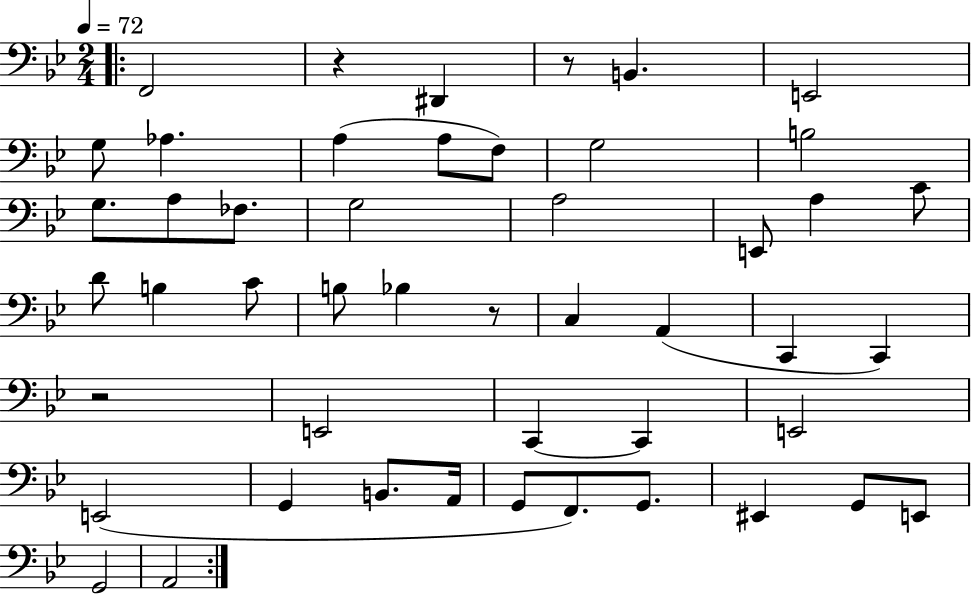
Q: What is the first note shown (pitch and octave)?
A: F2